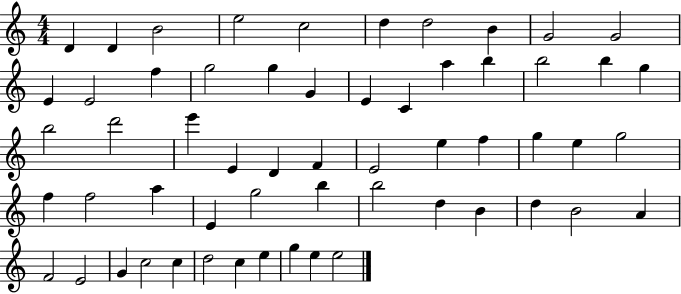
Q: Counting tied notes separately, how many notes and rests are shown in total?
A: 58